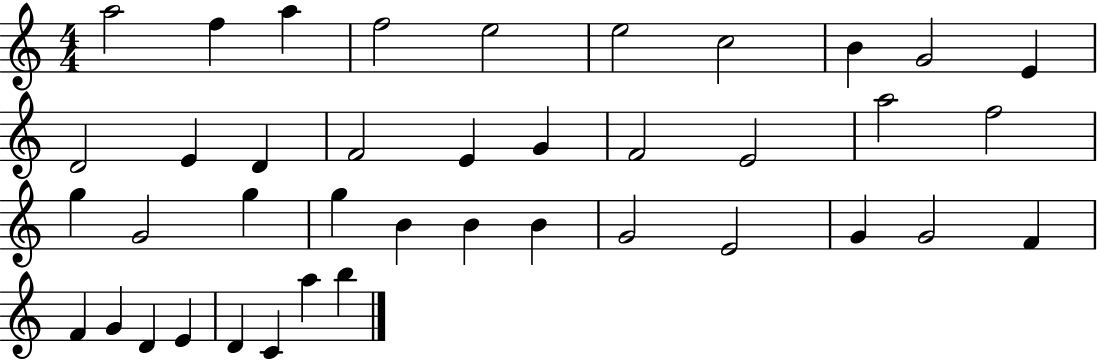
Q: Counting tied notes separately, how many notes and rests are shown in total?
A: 40